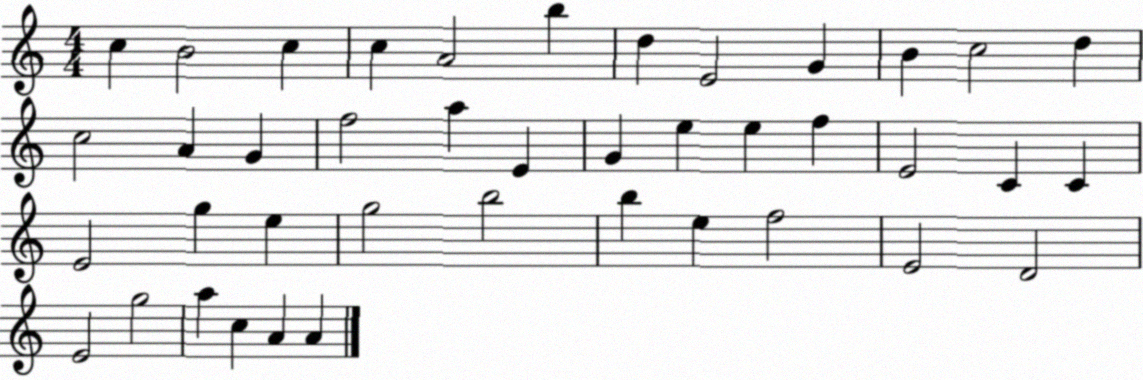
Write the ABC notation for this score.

X:1
T:
M:4/4
L:1/8
K:C
c2 B4 c2 | c2 A4 b2 | d2 E4 G2 | B2 c4 d2 |
c4 A2 G2 | f4 a2 E2 | G2 e2 e2 f2 | E4 C2 C2 |
E4 g2 e2 | g4 b4 | b2 e2 f4 | E4 D4 |
E4 g4 | a2 c2 A2 A2 |]